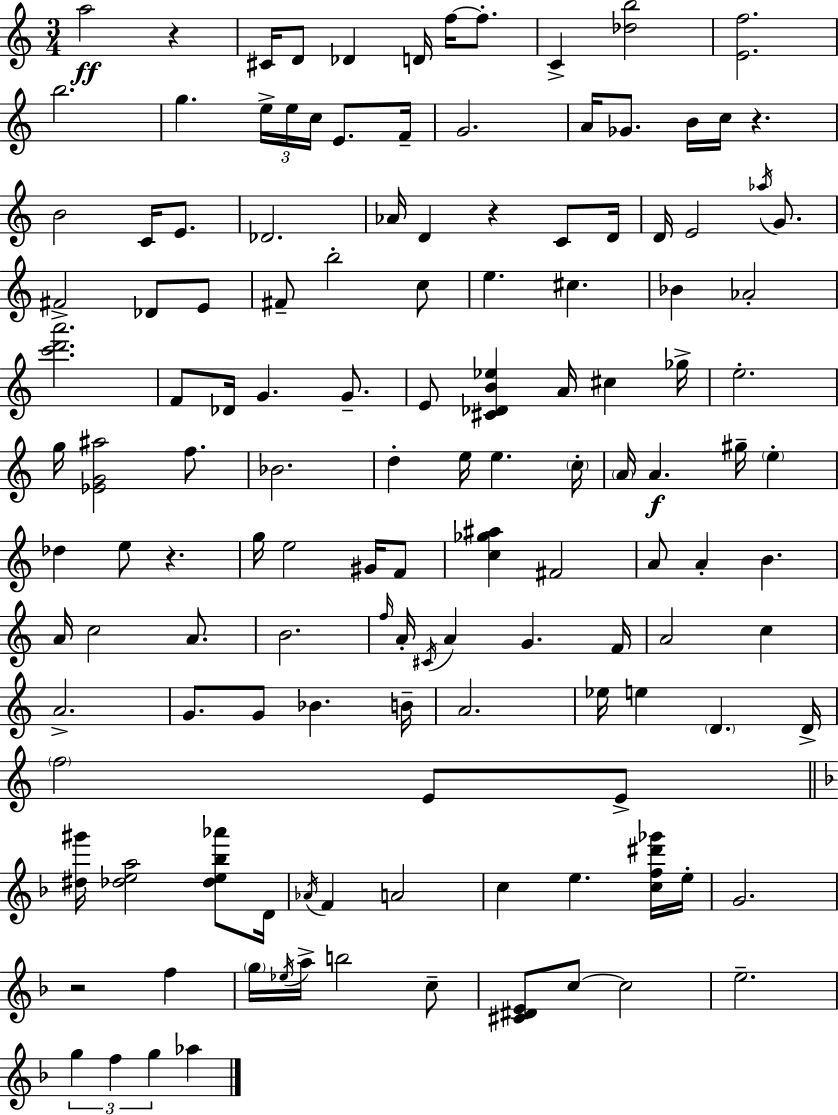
A5/h R/q C#4/s D4/e Db4/q D4/s F5/s F5/e. C4/q [Db5,B5]/h [E4,F5]/h. B5/h. G5/q. 3(E5/s E5/s C5/s) E4/e. F4/s G4/h. A4/s Gb4/e. B4/s C5/s R/q. B4/h C4/s E4/e. Db4/h. Ab4/s D4/q R/q C4/e D4/s D4/s E4/h {Ab5/s} G4/e. F#4/h Db4/e E4/e F#4/e B5/h C5/e E5/q. C#5/q. Bb4/q Ab4/h [C6,D6,A6]/h. F4/e Db4/s G4/q. G4/e. E4/e [C#4,Db4,B4,Eb5]/q A4/s C#5/q Gb5/s E5/h. G5/s [Eb4,G4,A#5]/h F5/e. Bb4/h. D5/q E5/s E5/q. C5/s A4/s A4/q. G#5/s E5/q Db5/q E5/e R/q. G5/s E5/h G#4/s F4/e [C5,Gb5,A#5]/q F#4/h A4/e A4/q B4/q. A4/s C5/h A4/e. B4/h. {F5/s} A4/s {C#4/s} A4/q G4/q. F4/s A4/h C5/q A4/h. G4/e. G4/e Bb4/q. B4/s A4/h. Eb5/s E5/q D4/q. D4/s F5/h E4/e E4/e [D#5,G#6]/s [Db5,E5,A5]/h [Db5,E5,Bb5,Ab6]/e D4/s {Ab4/s} F4/q A4/h C5/q E5/q. [C5,F5,D#6,Gb6]/s E5/s G4/h. R/h F5/q G5/s {Eb5/s} A5/s B5/h C5/e [C#4,D#4,E4]/e C5/e C5/h E5/h. 3(G5/q F5/q G5/q) Ab5/q